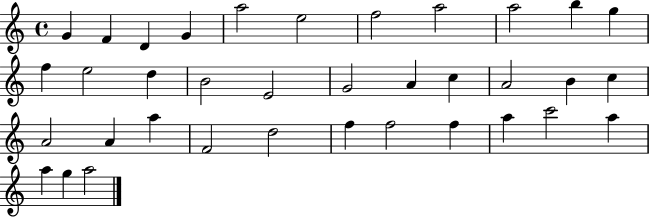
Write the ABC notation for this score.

X:1
T:
M:C
L:1/8
K:C
G2 F2 D2 G2 | a4 e4 | f4 a4 | a4 b2 g2 |
f2 e4 d2 | B4 E4 | G4 A2 c2 | A4 B2 c2 |
A4 A2 a2 | F4 d4 | f2 f4 f2 | a2 c'4 a2 |
a2 g2 a4 |]